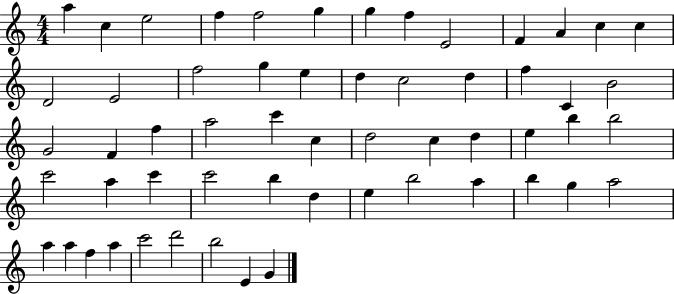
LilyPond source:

{
  \clef treble
  \numericTimeSignature
  \time 4/4
  \key c \major
  a''4 c''4 e''2 | f''4 f''2 g''4 | g''4 f''4 e'2 | f'4 a'4 c''4 c''4 | \break d'2 e'2 | f''2 g''4 e''4 | d''4 c''2 d''4 | f''4 c'4 b'2 | \break g'2 f'4 f''4 | a''2 c'''4 c''4 | d''2 c''4 d''4 | e''4 b''4 b''2 | \break c'''2 a''4 c'''4 | c'''2 b''4 d''4 | e''4 b''2 a''4 | b''4 g''4 a''2 | \break a''4 a''4 f''4 a''4 | c'''2 d'''2 | b''2 e'4 g'4 | \bar "|."
}